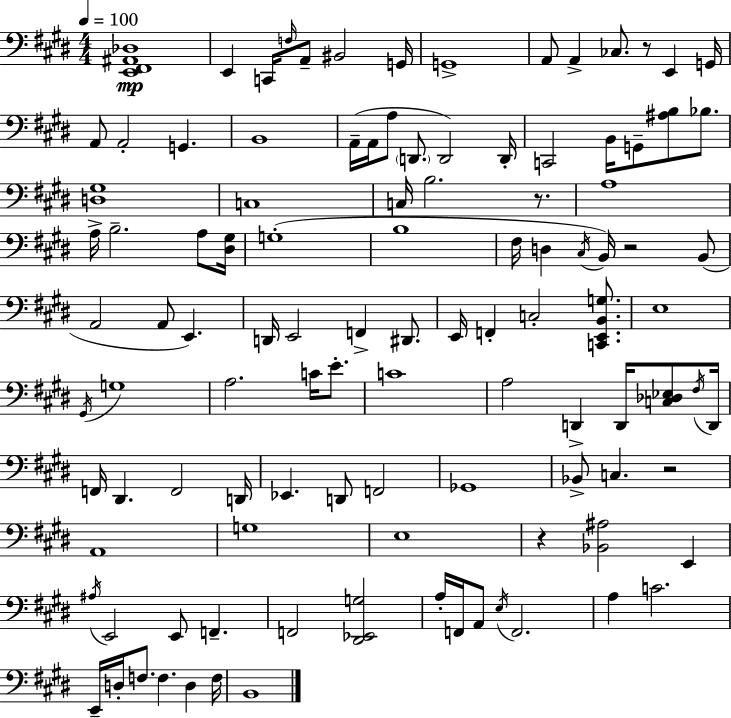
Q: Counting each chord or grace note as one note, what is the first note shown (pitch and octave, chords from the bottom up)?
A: [E2,F#2,A#2,Db3]